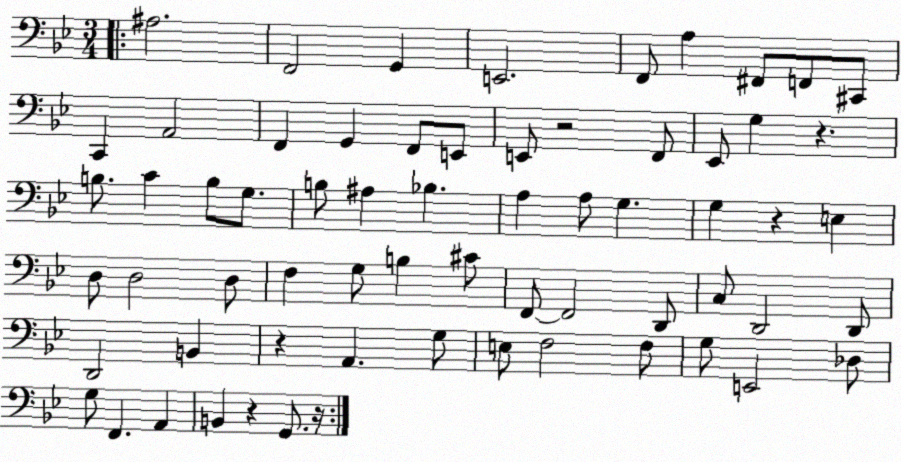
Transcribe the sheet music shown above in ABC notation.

X:1
T:
M:3/4
L:1/8
K:Bb clef=bass
|: ^A,6 | F,,4 G,,2 | =E,,6 | F,, A,2 ^F,, =F,, ^C,, |
C,,2 A,,4 | F,,2 G,,2 F,, =E,, | =E,, z4 F,, | E,, G,2 z3 |
=B,3/2 C2 =B, G,3/2 | =B, ^A,2 _B,3 | A,2 A, G,3 | G,2 z2 =E,2 |
D, D,4 D, | F,2 G, =B,2 ^C | F,,- F,,4 D,, | C, D,,4 D,, |
D,,4 =B,,2 | z2 A,,3 G, | =E, F,4 F, | G, =E,,4 _D, |
G, F,,3 A,,2 | =B,,2 z2 G,,3/2 z/2 :|